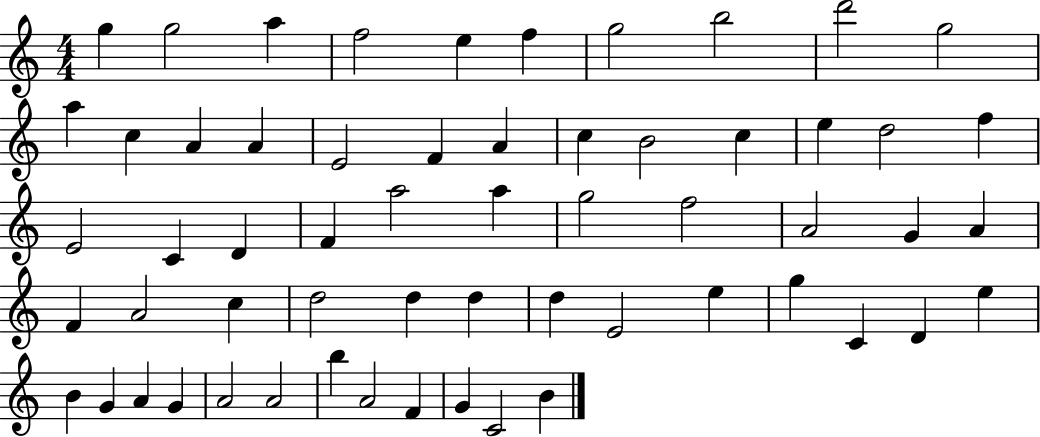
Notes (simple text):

G5/q G5/h A5/q F5/h E5/q F5/q G5/h B5/h D6/h G5/h A5/q C5/q A4/q A4/q E4/h F4/q A4/q C5/q B4/h C5/q E5/q D5/h F5/q E4/h C4/q D4/q F4/q A5/h A5/q G5/h F5/h A4/h G4/q A4/q F4/q A4/h C5/q D5/h D5/q D5/q D5/q E4/h E5/q G5/q C4/q D4/q E5/q B4/q G4/q A4/q G4/q A4/h A4/h B5/q A4/h F4/q G4/q C4/h B4/q